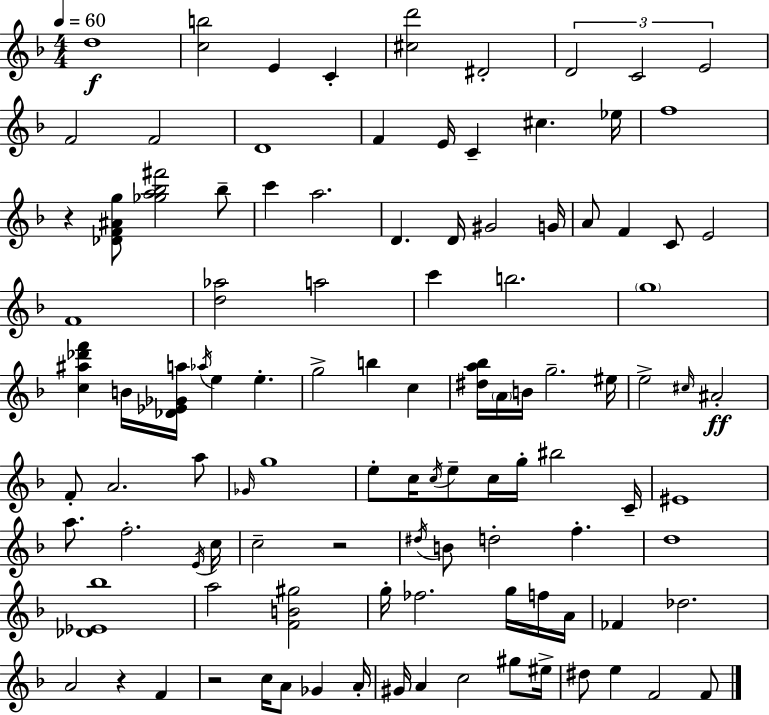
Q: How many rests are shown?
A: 4